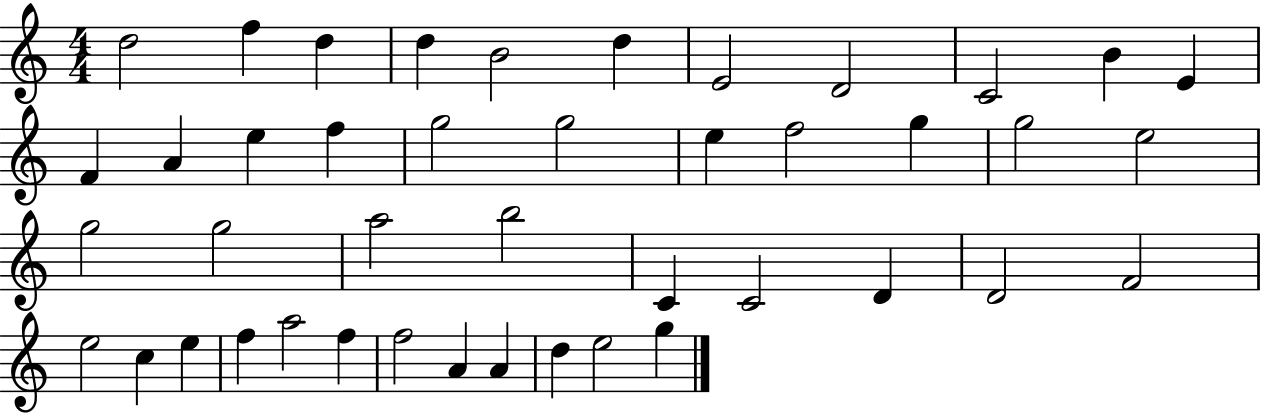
X:1
T:
M:4/4
L:1/8
K:C
d4 f2 d2 | d2 B4 d2 | E4 D4 | C4 B2 E2 |
F2 A2 e2 f2 | g4 g4 | e2 f4 g2 | g4 e4 |
g4 g4 | a4 b4 | C2 C4 D2 | D4 F4 |
e4 c2 e2 | f2 a4 f2 | f4 A2 A2 | d2 e4 g2 |]